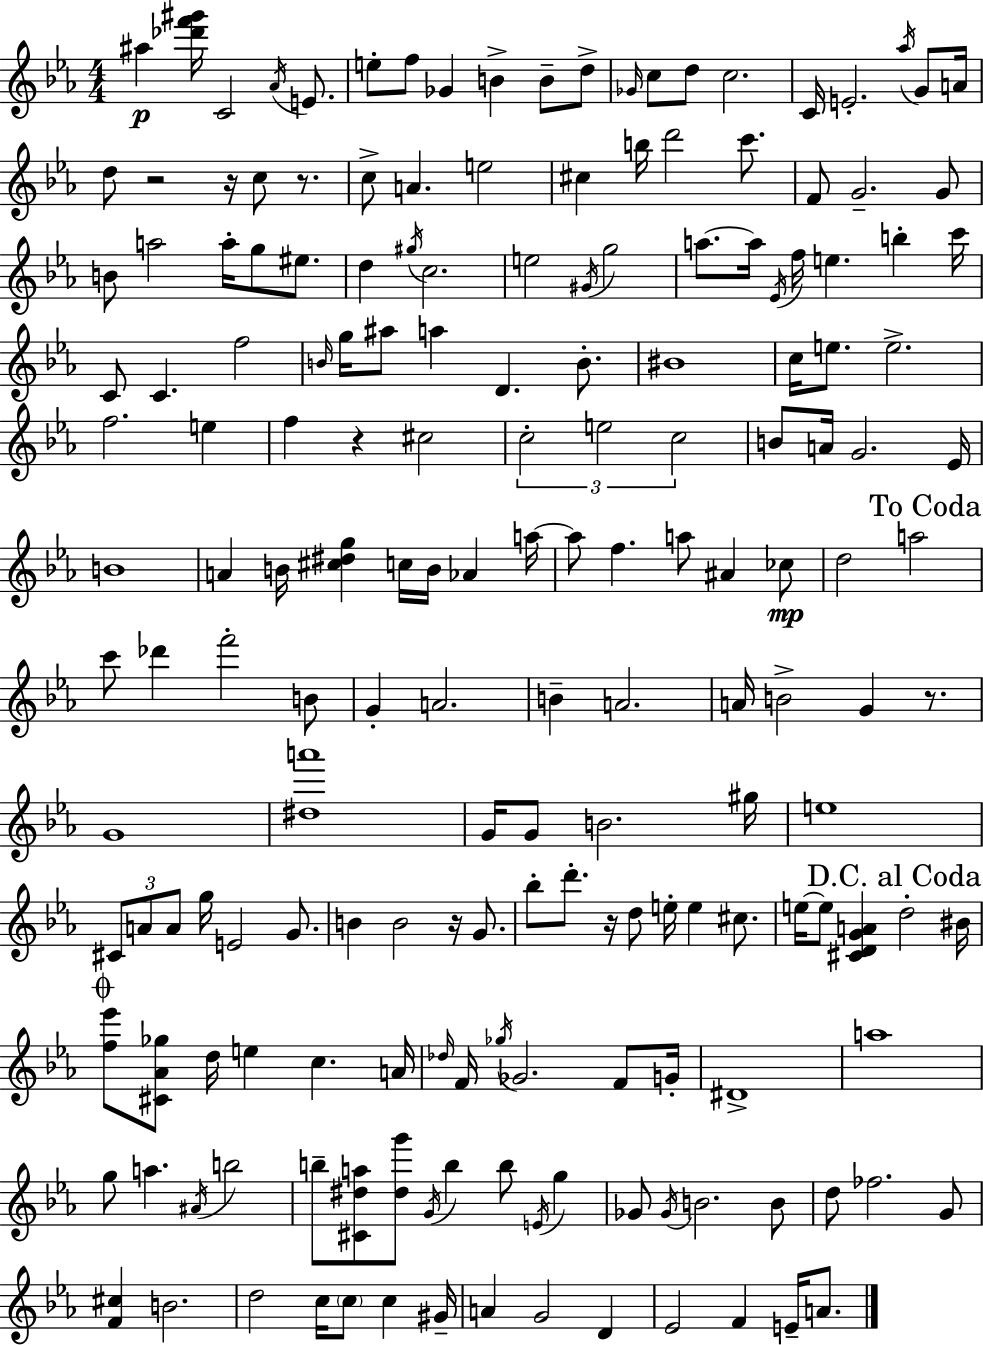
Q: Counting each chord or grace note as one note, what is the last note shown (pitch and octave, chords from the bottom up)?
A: A4